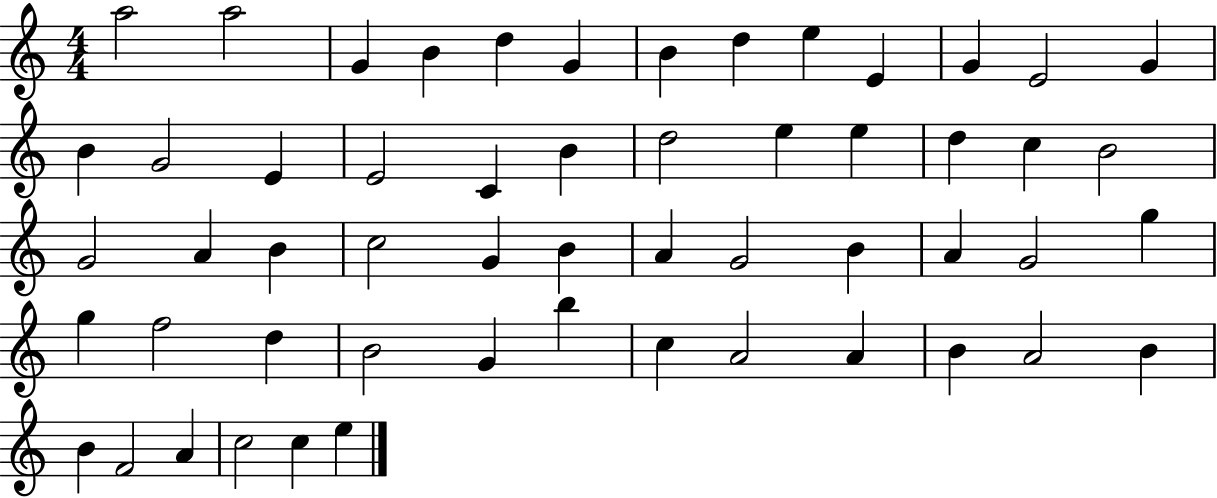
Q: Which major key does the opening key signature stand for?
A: C major